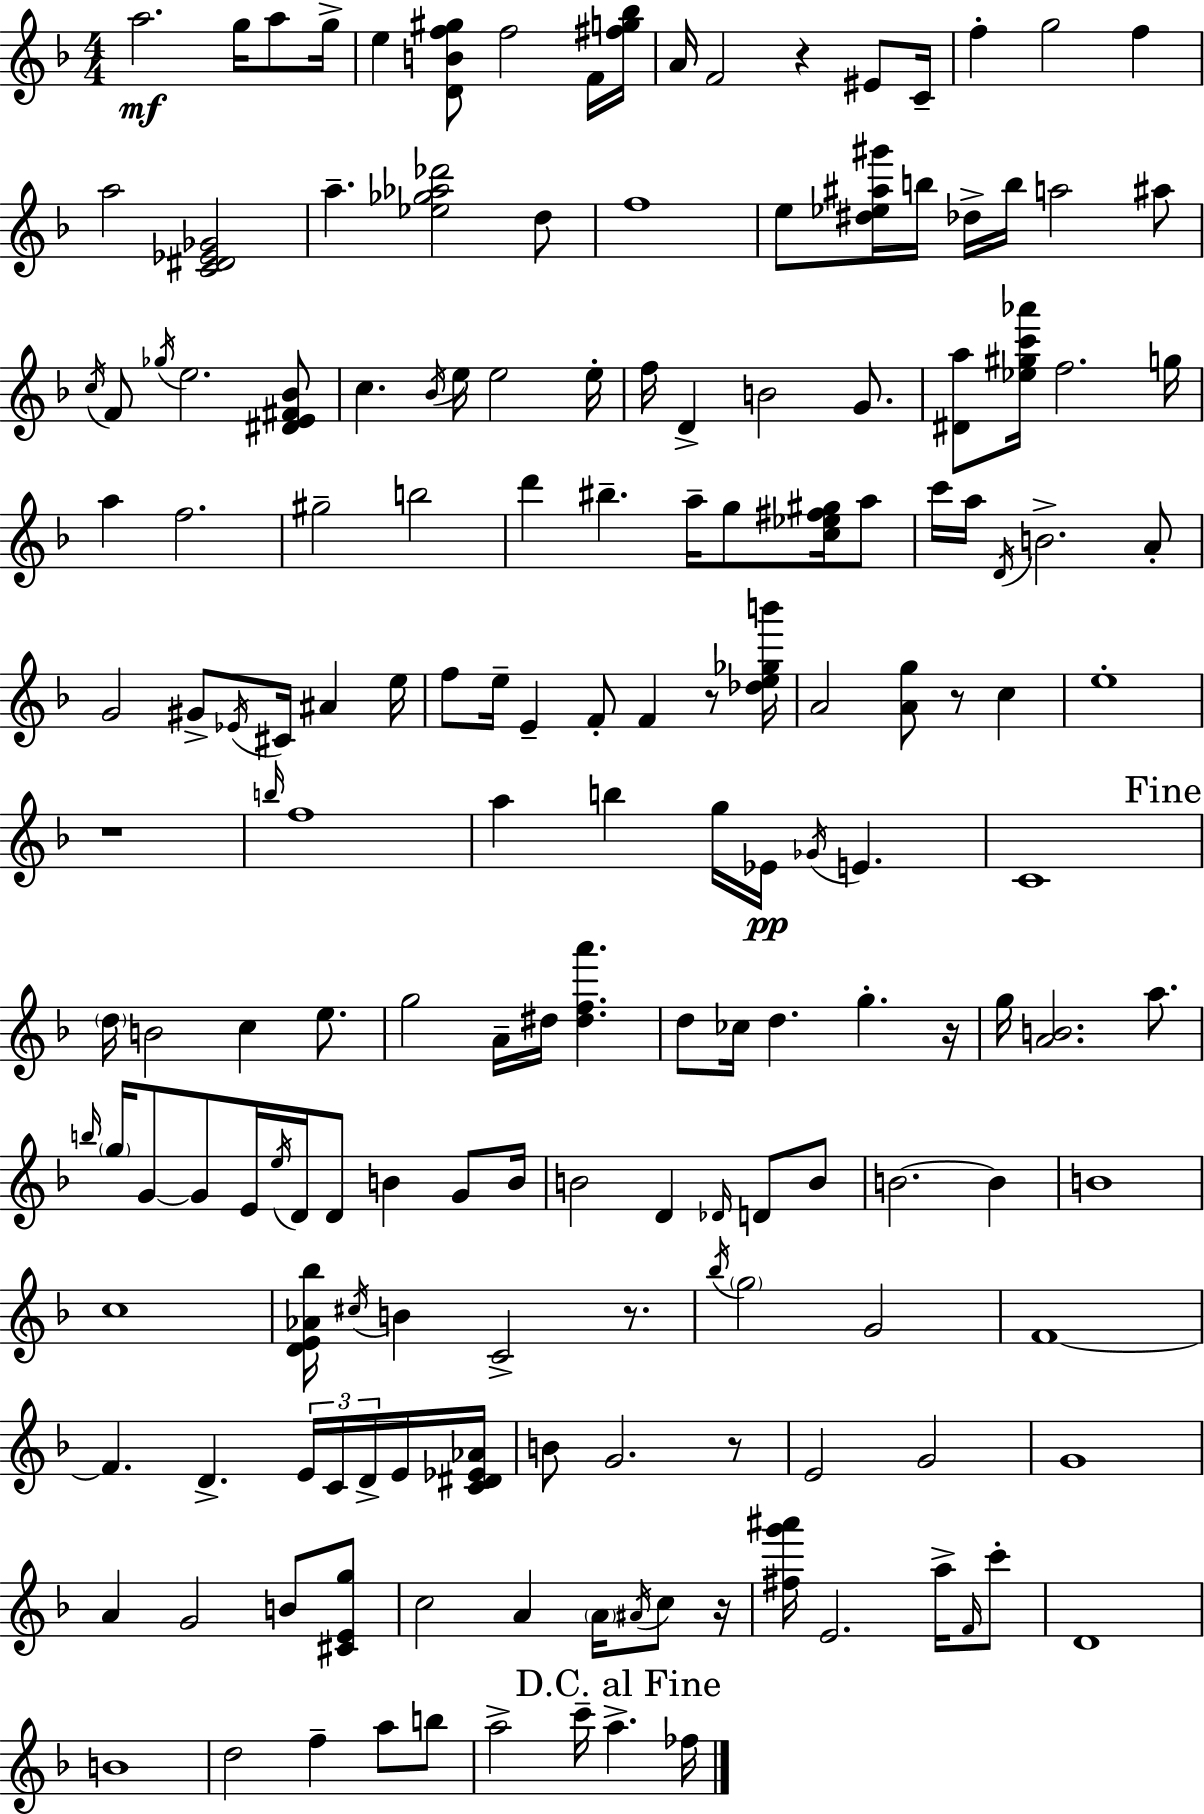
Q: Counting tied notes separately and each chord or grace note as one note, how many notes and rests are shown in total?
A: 174